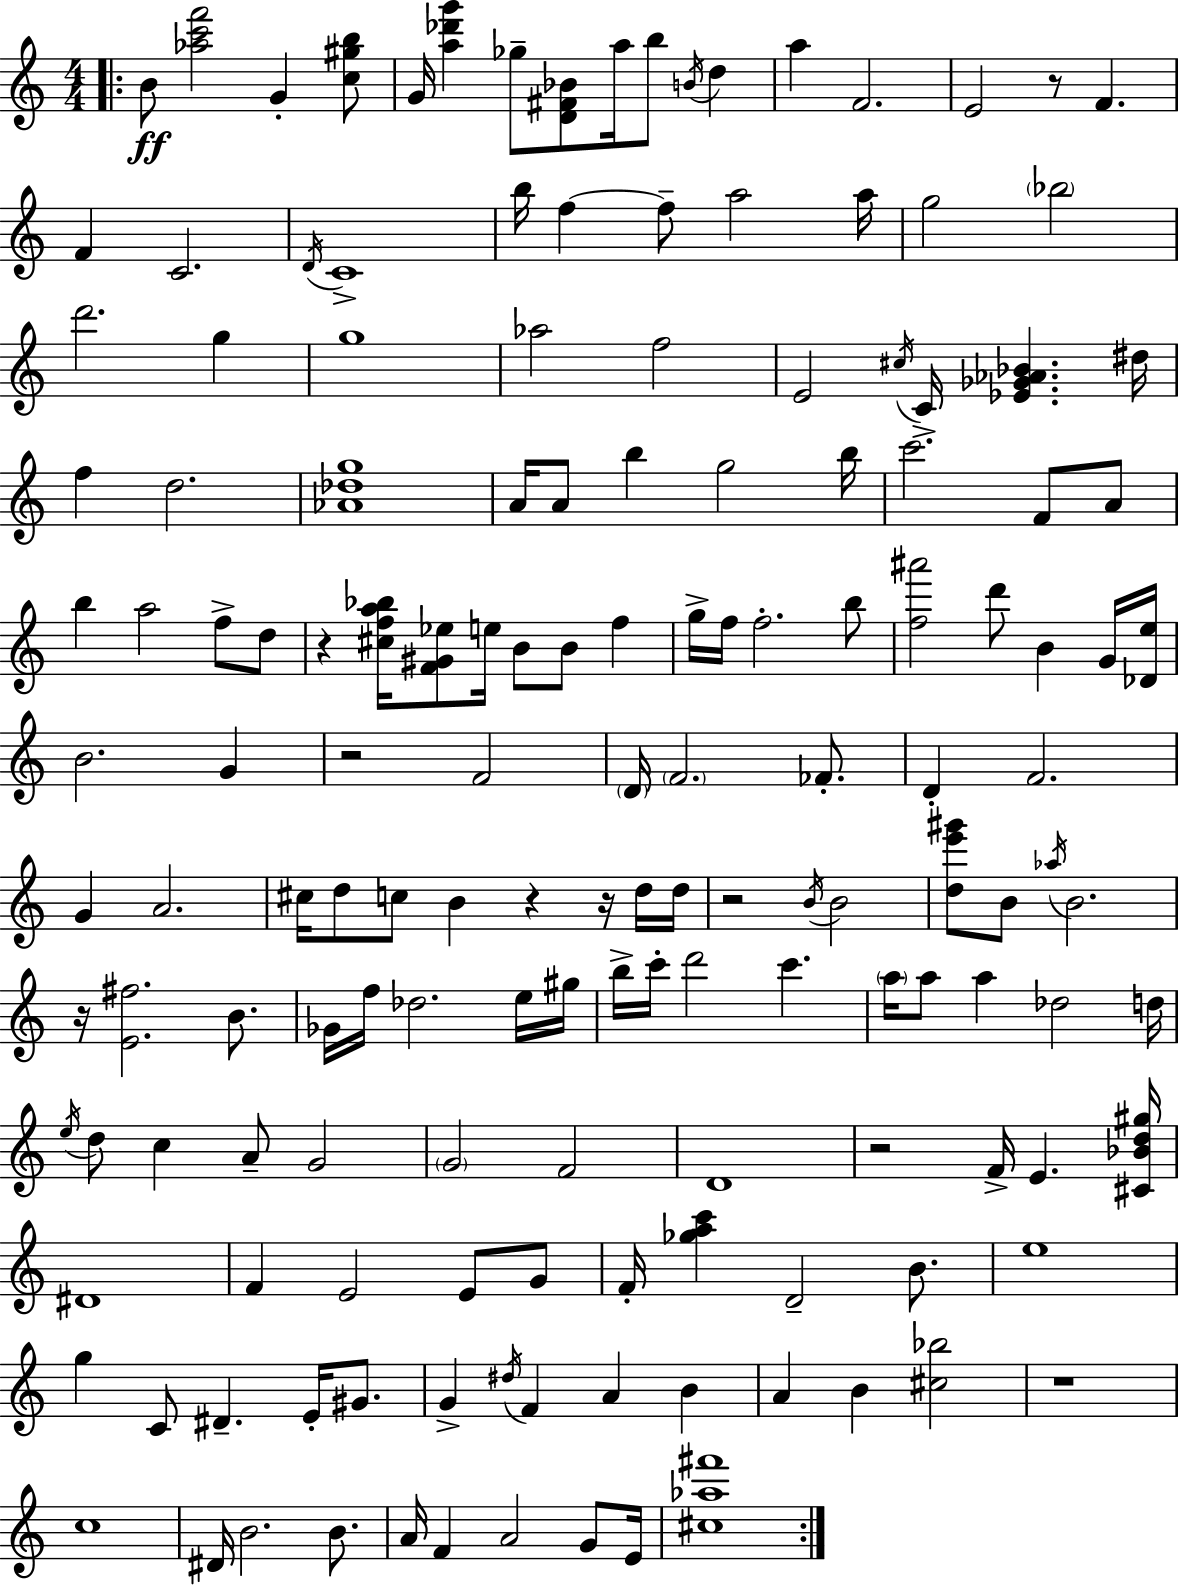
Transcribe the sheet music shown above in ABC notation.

X:1
T:
M:4/4
L:1/8
K:Am
|: !ff!B [_ac'f']4 .G2 [c^gb] | G/2 [a_d'g']2 !tenuto!_g [=D^F_B] a/2 =b {/=B/2} =d2 | a2 F6 | E4 z F3 |
F2 C6 | {/D/2} !accent!C8 | b/2 f2- !tenuto!f a4 a/2 | g4 _b4 |
d'6 g2 | g8 | _a4 f4 | E4 {/^c/2} !accent!=C/2 [_E_G_A_B]3 ^d/2 |
f2 d6 | [_A_dg]8 | A/2 A b2 g4 b/2 | c'6 F A |
b2 a4 !accent!f d | z2 [^cfa_b]/2 [F^G_e] =e/2 =B =B f2 | !accent!g/2 f/2 .f6 b | [f^a']4 d' B2 G/2 [_De]/2 |
B6 G2 | z4 F4 | D/2 F6 ._F3/2 | .D2 F6 |
G2 A6 | ^c/2 d =c B2 z2 z/2 d/2 d/2 | z4 {/B/2} B4 | [de'^g'] B {/_a/2} B6 |
z/2 [E^f]6 B3/2 | _G/2 f/2 _d6 e/2 ^g/2 | !accent!b/2 .c'/2 d'4 c'3 | a/2 a a2 _d4 =d/2 |
{/e/2} d c2 !tenuto!A G4 | G4 F4 | D8 | z4 !accent!F/2 E3 [^C_Bd^g]/2 |
^D8 | F2 E4 E G | .F/2 [_gac']2 !tenuto!D4 B3/2 | e8 |
g2 C !tenuto!^D3 .E/2 ^G3/2 | !accent!G2 {/^d/2} F2 A2 B2 | A2 B2 [^c_b]4 | z8 |
c8 | ^D/2 B6 B3/2 | A/2 F2 A4 G E/2 | [^c_a^f']8 :|